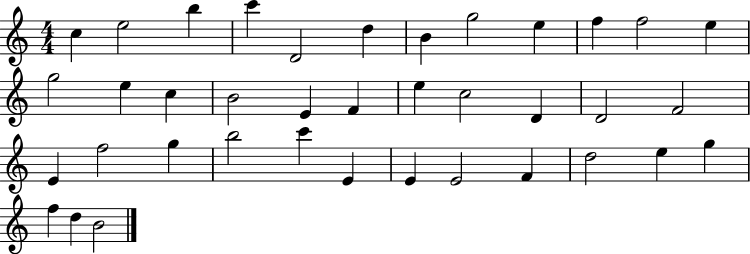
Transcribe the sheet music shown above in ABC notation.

X:1
T:
M:4/4
L:1/8
K:C
c2 e4 b2 | c'2 D4 d2 | B2 g4 e2 | f2 f4 e2 |
g4 e2 c2 | B4 E2 F2 | e2 c4 D2 | D4 F4 |
E2 f4 g2 | b4 c'2 E2 | E2 E4 F2 | d4 e2 g2 |
f2 d2 B4 |]